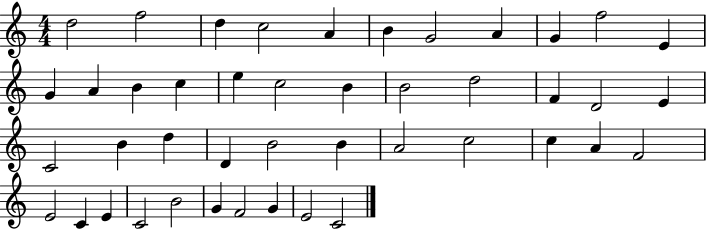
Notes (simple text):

D5/h F5/h D5/q C5/h A4/q B4/q G4/h A4/q G4/q F5/h E4/q G4/q A4/q B4/q C5/q E5/q C5/h B4/q B4/h D5/h F4/q D4/h E4/q C4/h B4/q D5/q D4/q B4/h B4/q A4/h C5/h C5/q A4/q F4/h E4/h C4/q E4/q C4/h B4/h G4/q F4/h G4/q E4/h C4/h